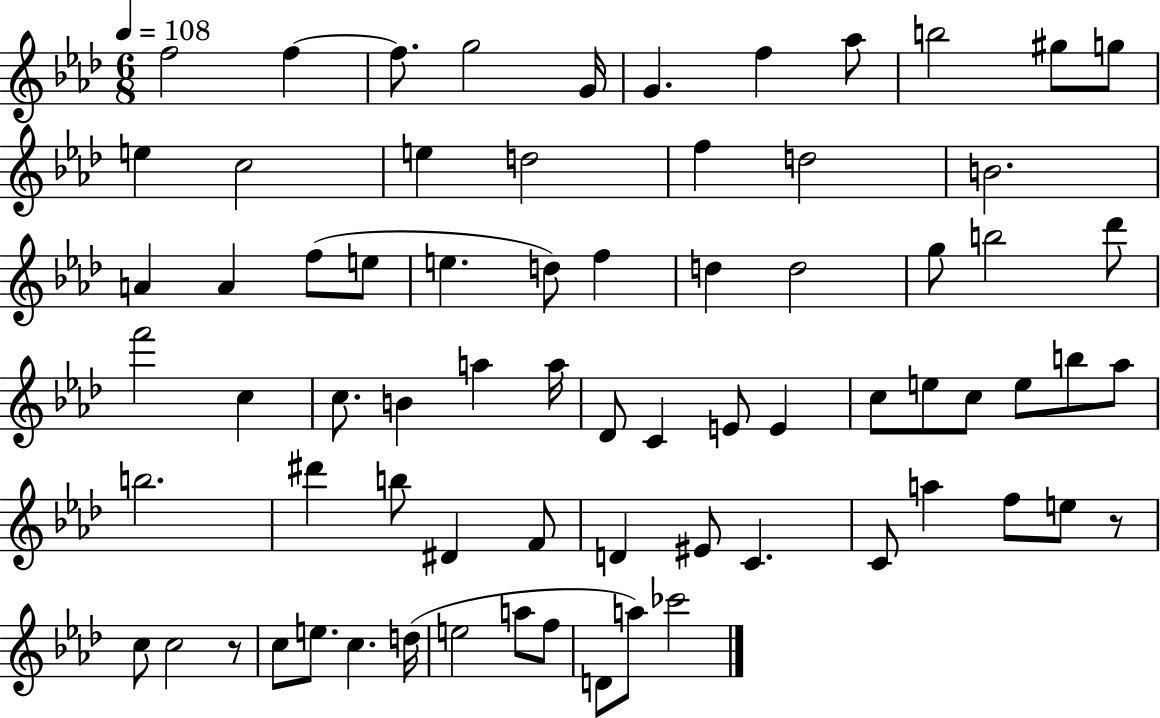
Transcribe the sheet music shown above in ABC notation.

X:1
T:
M:6/8
L:1/8
Q:1/4=108
K:Ab
f4 f2- | f3/2 g4 G/2 | G3 f2 a | =b4 ^g =g |
=e2 c4 | =e2 =d4 | f2 =d4 | =B6 |
=A2 =A2 (f =e | =e3 =d) f2 | =d2 =d4 | g =b4 d' |
f'4 c2 | c3/2 =B2 =a2 =a/2 | D C2 =E =E2 | c =e c =e =b a |
=b6 | ^d'2 =b ^D2 F | =D2 ^E C3 | C =a2 f =e z |
c c4 z | c =e3/2 c3 (=d/2 | =e4 =a f | =D =a) _c'4 |]